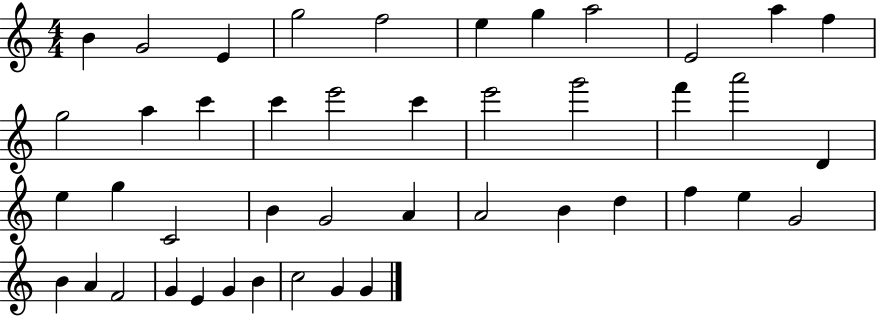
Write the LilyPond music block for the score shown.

{
  \clef treble
  \numericTimeSignature
  \time 4/4
  \key c \major
  b'4 g'2 e'4 | g''2 f''2 | e''4 g''4 a''2 | e'2 a''4 f''4 | \break g''2 a''4 c'''4 | c'''4 e'''2 c'''4 | e'''2 g'''2 | f'''4 a'''2 d'4 | \break e''4 g''4 c'2 | b'4 g'2 a'4 | a'2 b'4 d''4 | f''4 e''4 g'2 | \break b'4 a'4 f'2 | g'4 e'4 g'4 b'4 | c''2 g'4 g'4 | \bar "|."
}